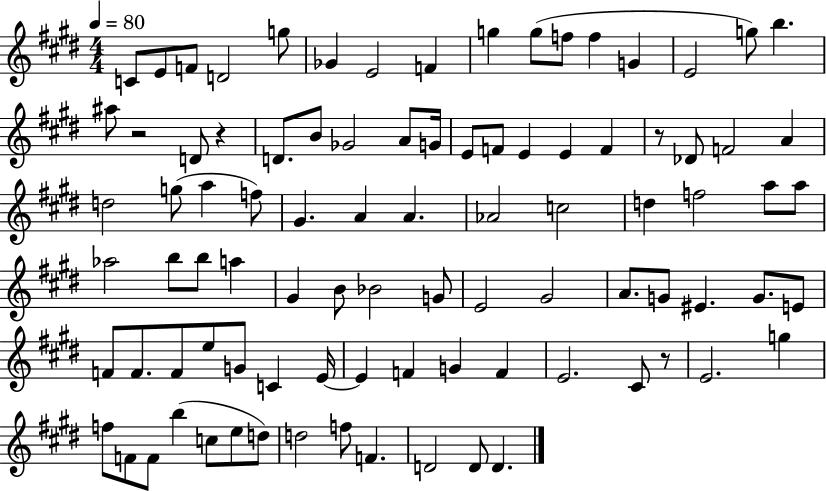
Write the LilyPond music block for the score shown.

{
  \clef treble
  \numericTimeSignature
  \time 4/4
  \key e \major
  \tempo 4 = 80
  c'8 e'8 f'8 d'2 g''8 | ges'4 e'2 f'4 | g''4 g''8( f''8 f''4 g'4 | e'2 g''8) b''4. | \break ais''8 r2 d'8 r4 | d'8. b'8 ges'2 a'8 g'16 | e'8 f'8 e'4 e'4 f'4 | r8 des'8 f'2 a'4 | \break d''2 g''8( a''4 f''8) | gis'4. a'4 a'4. | aes'2 c''2 | d''4 f''2 a''8 a''8 | \break aes''2 b''8 b''8 a''4 | gis'4 b'8 bes'2 g'8 | e'2 gis'2 | a'8. g'8 eis'4. g'8. e'8 | \break f'8 f'8. f'8 e''8 g'8 c'4 e'16~ | e'4 f'4 g'4 f'4 | e'2. cis'8 r8 | e'2. g''4 | \break f''8 f'8 f'8 b''4( c''8 e''8 d''8) | d''2 f''8 f'4. | d'2 d'8 d'4. | \bar "|."
}